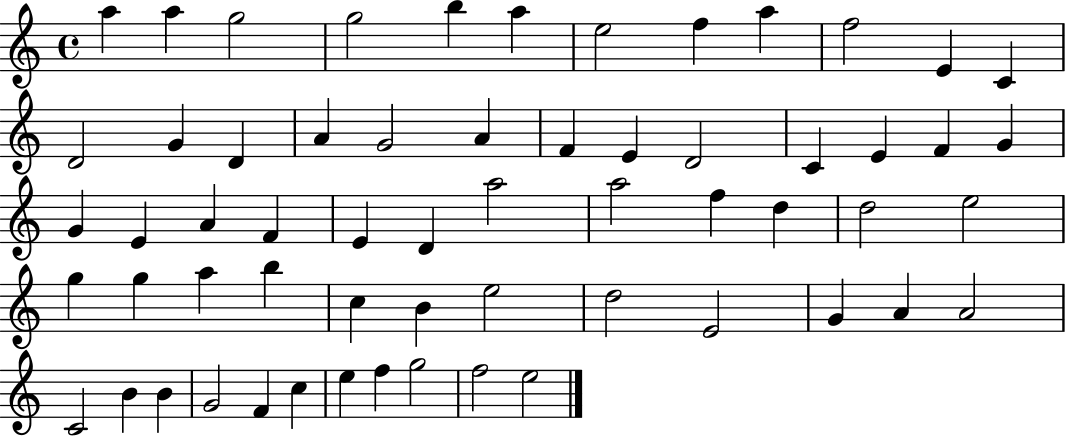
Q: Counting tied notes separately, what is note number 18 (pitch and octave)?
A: A4